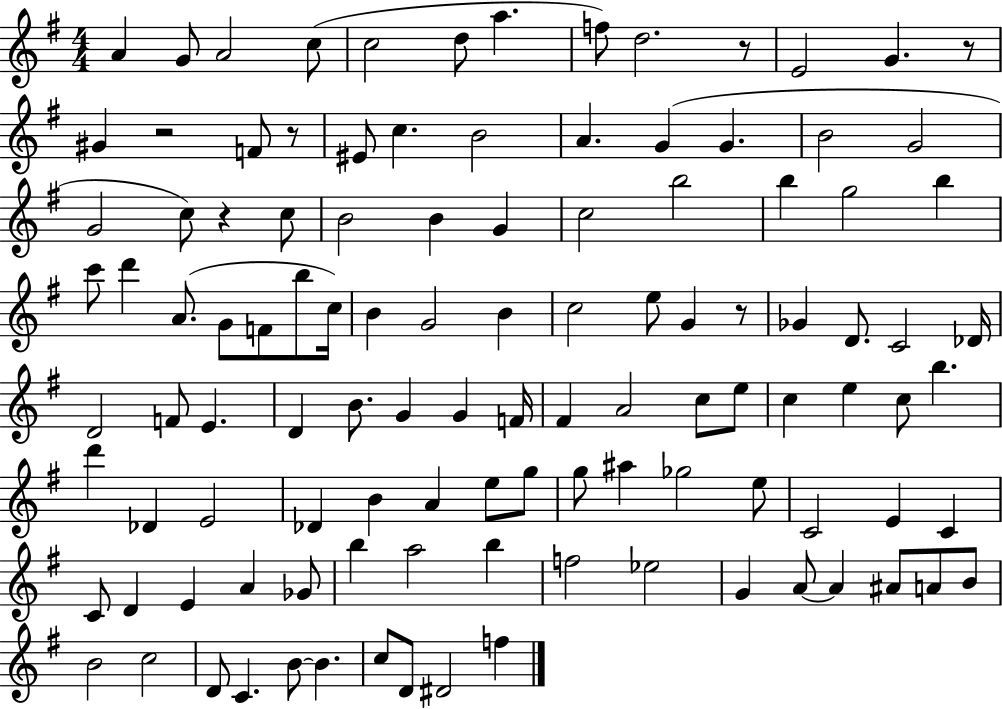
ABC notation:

X:1
T:
M:4/4
L:1/8
K:G
A2 G A4 (c | c4 d a3 | =f) d6 z | E4 G3 z |
^G2 z4 =F z | ^E c3 B4 | A3 (G2 G3 | B4 G4 |
G4 c) z2 c | B4 B2 G2 | c4 b4 | b2 g4 b2 |
c' d'2 (A3/2 G =F b c/2) | B2 G4 B2 | c4 e G2 z | _G2 D3/2 C4 _D/2 |
D4 =F E3 | D2 B3/2 G2 G2 =F/2 | F2 A4 c e | c2 e2 c b3 |
d'2 _D2 E4 | _D2 B2 A2 e g | g ^a2 _g4 e | C4 E2 C2 |
C D2 E2 A2 _G | b2 a4 b2 | =f4 _e4 | G2 A- A2 ^A =A B |
B4 c4 | D C3 B- B3 | c D ^D4 =f2 |]